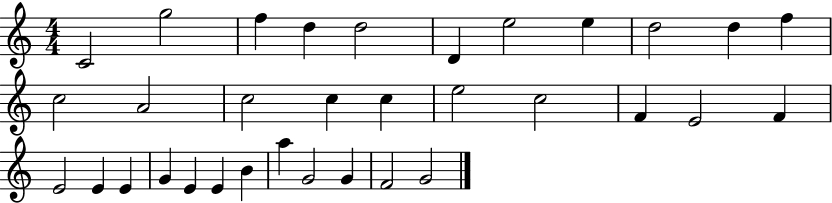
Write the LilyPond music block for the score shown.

{
  \clef treble
  \numericTimeSignature
  \time 4/4
  \key c \major
  c'2 g''2 | f''4 d''4 d''2 | d'4 e''2 e''4 | d''2 d''4 f''4 | \break c''2 a'2 | c''2 c''4 c''4 | e''2 c''2 | f'4 e'2 f'4 | \break e'2 e'4 e'4 | g'4 e'4 e'4 b'4 | a''4 g'2 g'4 | f'2 g'2 | \break \bar "|."
}